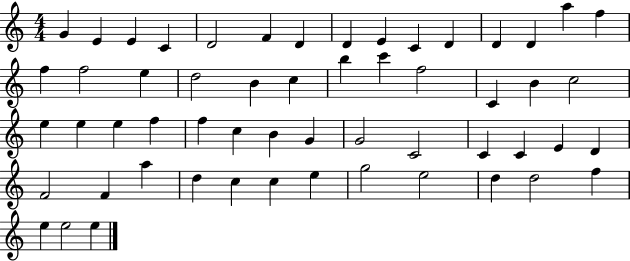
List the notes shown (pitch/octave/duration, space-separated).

G4/q E4/q E4/q C4/q D4/h F4/q D4/q D4/q E4/q C4/q D4/q D4/q D4/q A5/q F5/q F5/q F5/h E5/q D5/h B4/q C5/q B5/q C6/q F5/h C4/q B4/q C5/h E5/q E5/q E5/q F5/q F5/q C5/q B4/q G4/q G4/h C4/h C4/q C4/q E4/q D4/q F4/h F4/q A5/q D5/q C5/q C5/q E5/q G5/h E5/h D5/q D5/h F5/q E5/q E5/h E5/q